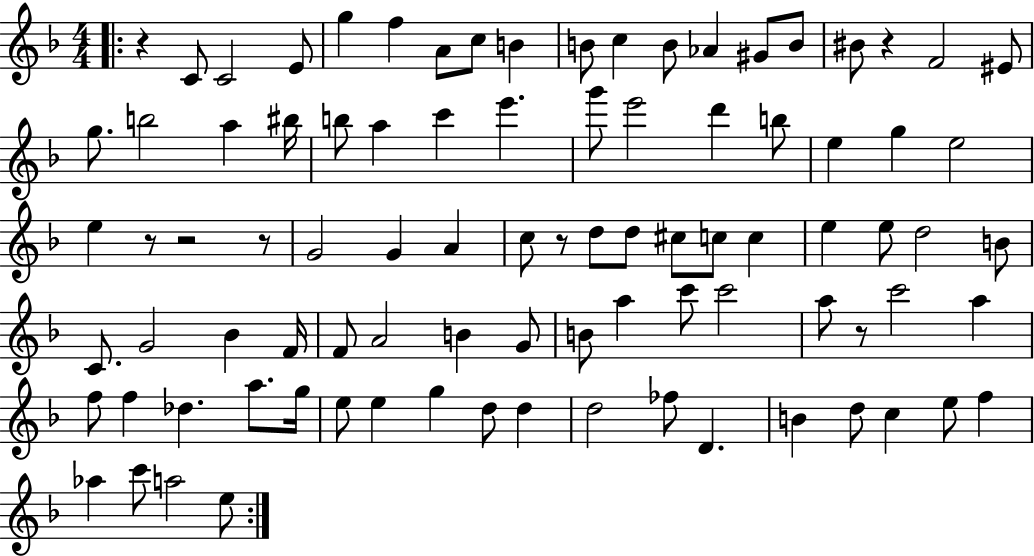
R/q C4/e C4/h E4/e G5/q F5/q A4/e C5/e B4/q B4/e C5/q B4/e Ab4/q G#4/e B4/e B#4/e R/q F4/h E#4/e G5/e. B5/h A5/q B#5/s B5/e A5/q C6/q E6/q. G6/e E6/h D6/q B5/e E5/q G5/q E5/h E5/q R/e R/h R/e G4/h G4/q A4/q C5/e R/e D5/e D5/e C#5/e C5/e C5/q E5/q E5/e D5/h B4/e C4/e. G4/h Bb4/q F4/s F4/e A4/h B4/q G4/e B4/e A5/q C6/e C6/h A5/e R/e C6/h A5/q F5/e F5/q Db5/q. A5/e. G5/s E5/e E5/q G5/q D5/e D5/q D5/h Fb5/e D4/q. B4/q D5/e C5/q E5/e F5/q Ab5/q C6/e A5/h E5/e